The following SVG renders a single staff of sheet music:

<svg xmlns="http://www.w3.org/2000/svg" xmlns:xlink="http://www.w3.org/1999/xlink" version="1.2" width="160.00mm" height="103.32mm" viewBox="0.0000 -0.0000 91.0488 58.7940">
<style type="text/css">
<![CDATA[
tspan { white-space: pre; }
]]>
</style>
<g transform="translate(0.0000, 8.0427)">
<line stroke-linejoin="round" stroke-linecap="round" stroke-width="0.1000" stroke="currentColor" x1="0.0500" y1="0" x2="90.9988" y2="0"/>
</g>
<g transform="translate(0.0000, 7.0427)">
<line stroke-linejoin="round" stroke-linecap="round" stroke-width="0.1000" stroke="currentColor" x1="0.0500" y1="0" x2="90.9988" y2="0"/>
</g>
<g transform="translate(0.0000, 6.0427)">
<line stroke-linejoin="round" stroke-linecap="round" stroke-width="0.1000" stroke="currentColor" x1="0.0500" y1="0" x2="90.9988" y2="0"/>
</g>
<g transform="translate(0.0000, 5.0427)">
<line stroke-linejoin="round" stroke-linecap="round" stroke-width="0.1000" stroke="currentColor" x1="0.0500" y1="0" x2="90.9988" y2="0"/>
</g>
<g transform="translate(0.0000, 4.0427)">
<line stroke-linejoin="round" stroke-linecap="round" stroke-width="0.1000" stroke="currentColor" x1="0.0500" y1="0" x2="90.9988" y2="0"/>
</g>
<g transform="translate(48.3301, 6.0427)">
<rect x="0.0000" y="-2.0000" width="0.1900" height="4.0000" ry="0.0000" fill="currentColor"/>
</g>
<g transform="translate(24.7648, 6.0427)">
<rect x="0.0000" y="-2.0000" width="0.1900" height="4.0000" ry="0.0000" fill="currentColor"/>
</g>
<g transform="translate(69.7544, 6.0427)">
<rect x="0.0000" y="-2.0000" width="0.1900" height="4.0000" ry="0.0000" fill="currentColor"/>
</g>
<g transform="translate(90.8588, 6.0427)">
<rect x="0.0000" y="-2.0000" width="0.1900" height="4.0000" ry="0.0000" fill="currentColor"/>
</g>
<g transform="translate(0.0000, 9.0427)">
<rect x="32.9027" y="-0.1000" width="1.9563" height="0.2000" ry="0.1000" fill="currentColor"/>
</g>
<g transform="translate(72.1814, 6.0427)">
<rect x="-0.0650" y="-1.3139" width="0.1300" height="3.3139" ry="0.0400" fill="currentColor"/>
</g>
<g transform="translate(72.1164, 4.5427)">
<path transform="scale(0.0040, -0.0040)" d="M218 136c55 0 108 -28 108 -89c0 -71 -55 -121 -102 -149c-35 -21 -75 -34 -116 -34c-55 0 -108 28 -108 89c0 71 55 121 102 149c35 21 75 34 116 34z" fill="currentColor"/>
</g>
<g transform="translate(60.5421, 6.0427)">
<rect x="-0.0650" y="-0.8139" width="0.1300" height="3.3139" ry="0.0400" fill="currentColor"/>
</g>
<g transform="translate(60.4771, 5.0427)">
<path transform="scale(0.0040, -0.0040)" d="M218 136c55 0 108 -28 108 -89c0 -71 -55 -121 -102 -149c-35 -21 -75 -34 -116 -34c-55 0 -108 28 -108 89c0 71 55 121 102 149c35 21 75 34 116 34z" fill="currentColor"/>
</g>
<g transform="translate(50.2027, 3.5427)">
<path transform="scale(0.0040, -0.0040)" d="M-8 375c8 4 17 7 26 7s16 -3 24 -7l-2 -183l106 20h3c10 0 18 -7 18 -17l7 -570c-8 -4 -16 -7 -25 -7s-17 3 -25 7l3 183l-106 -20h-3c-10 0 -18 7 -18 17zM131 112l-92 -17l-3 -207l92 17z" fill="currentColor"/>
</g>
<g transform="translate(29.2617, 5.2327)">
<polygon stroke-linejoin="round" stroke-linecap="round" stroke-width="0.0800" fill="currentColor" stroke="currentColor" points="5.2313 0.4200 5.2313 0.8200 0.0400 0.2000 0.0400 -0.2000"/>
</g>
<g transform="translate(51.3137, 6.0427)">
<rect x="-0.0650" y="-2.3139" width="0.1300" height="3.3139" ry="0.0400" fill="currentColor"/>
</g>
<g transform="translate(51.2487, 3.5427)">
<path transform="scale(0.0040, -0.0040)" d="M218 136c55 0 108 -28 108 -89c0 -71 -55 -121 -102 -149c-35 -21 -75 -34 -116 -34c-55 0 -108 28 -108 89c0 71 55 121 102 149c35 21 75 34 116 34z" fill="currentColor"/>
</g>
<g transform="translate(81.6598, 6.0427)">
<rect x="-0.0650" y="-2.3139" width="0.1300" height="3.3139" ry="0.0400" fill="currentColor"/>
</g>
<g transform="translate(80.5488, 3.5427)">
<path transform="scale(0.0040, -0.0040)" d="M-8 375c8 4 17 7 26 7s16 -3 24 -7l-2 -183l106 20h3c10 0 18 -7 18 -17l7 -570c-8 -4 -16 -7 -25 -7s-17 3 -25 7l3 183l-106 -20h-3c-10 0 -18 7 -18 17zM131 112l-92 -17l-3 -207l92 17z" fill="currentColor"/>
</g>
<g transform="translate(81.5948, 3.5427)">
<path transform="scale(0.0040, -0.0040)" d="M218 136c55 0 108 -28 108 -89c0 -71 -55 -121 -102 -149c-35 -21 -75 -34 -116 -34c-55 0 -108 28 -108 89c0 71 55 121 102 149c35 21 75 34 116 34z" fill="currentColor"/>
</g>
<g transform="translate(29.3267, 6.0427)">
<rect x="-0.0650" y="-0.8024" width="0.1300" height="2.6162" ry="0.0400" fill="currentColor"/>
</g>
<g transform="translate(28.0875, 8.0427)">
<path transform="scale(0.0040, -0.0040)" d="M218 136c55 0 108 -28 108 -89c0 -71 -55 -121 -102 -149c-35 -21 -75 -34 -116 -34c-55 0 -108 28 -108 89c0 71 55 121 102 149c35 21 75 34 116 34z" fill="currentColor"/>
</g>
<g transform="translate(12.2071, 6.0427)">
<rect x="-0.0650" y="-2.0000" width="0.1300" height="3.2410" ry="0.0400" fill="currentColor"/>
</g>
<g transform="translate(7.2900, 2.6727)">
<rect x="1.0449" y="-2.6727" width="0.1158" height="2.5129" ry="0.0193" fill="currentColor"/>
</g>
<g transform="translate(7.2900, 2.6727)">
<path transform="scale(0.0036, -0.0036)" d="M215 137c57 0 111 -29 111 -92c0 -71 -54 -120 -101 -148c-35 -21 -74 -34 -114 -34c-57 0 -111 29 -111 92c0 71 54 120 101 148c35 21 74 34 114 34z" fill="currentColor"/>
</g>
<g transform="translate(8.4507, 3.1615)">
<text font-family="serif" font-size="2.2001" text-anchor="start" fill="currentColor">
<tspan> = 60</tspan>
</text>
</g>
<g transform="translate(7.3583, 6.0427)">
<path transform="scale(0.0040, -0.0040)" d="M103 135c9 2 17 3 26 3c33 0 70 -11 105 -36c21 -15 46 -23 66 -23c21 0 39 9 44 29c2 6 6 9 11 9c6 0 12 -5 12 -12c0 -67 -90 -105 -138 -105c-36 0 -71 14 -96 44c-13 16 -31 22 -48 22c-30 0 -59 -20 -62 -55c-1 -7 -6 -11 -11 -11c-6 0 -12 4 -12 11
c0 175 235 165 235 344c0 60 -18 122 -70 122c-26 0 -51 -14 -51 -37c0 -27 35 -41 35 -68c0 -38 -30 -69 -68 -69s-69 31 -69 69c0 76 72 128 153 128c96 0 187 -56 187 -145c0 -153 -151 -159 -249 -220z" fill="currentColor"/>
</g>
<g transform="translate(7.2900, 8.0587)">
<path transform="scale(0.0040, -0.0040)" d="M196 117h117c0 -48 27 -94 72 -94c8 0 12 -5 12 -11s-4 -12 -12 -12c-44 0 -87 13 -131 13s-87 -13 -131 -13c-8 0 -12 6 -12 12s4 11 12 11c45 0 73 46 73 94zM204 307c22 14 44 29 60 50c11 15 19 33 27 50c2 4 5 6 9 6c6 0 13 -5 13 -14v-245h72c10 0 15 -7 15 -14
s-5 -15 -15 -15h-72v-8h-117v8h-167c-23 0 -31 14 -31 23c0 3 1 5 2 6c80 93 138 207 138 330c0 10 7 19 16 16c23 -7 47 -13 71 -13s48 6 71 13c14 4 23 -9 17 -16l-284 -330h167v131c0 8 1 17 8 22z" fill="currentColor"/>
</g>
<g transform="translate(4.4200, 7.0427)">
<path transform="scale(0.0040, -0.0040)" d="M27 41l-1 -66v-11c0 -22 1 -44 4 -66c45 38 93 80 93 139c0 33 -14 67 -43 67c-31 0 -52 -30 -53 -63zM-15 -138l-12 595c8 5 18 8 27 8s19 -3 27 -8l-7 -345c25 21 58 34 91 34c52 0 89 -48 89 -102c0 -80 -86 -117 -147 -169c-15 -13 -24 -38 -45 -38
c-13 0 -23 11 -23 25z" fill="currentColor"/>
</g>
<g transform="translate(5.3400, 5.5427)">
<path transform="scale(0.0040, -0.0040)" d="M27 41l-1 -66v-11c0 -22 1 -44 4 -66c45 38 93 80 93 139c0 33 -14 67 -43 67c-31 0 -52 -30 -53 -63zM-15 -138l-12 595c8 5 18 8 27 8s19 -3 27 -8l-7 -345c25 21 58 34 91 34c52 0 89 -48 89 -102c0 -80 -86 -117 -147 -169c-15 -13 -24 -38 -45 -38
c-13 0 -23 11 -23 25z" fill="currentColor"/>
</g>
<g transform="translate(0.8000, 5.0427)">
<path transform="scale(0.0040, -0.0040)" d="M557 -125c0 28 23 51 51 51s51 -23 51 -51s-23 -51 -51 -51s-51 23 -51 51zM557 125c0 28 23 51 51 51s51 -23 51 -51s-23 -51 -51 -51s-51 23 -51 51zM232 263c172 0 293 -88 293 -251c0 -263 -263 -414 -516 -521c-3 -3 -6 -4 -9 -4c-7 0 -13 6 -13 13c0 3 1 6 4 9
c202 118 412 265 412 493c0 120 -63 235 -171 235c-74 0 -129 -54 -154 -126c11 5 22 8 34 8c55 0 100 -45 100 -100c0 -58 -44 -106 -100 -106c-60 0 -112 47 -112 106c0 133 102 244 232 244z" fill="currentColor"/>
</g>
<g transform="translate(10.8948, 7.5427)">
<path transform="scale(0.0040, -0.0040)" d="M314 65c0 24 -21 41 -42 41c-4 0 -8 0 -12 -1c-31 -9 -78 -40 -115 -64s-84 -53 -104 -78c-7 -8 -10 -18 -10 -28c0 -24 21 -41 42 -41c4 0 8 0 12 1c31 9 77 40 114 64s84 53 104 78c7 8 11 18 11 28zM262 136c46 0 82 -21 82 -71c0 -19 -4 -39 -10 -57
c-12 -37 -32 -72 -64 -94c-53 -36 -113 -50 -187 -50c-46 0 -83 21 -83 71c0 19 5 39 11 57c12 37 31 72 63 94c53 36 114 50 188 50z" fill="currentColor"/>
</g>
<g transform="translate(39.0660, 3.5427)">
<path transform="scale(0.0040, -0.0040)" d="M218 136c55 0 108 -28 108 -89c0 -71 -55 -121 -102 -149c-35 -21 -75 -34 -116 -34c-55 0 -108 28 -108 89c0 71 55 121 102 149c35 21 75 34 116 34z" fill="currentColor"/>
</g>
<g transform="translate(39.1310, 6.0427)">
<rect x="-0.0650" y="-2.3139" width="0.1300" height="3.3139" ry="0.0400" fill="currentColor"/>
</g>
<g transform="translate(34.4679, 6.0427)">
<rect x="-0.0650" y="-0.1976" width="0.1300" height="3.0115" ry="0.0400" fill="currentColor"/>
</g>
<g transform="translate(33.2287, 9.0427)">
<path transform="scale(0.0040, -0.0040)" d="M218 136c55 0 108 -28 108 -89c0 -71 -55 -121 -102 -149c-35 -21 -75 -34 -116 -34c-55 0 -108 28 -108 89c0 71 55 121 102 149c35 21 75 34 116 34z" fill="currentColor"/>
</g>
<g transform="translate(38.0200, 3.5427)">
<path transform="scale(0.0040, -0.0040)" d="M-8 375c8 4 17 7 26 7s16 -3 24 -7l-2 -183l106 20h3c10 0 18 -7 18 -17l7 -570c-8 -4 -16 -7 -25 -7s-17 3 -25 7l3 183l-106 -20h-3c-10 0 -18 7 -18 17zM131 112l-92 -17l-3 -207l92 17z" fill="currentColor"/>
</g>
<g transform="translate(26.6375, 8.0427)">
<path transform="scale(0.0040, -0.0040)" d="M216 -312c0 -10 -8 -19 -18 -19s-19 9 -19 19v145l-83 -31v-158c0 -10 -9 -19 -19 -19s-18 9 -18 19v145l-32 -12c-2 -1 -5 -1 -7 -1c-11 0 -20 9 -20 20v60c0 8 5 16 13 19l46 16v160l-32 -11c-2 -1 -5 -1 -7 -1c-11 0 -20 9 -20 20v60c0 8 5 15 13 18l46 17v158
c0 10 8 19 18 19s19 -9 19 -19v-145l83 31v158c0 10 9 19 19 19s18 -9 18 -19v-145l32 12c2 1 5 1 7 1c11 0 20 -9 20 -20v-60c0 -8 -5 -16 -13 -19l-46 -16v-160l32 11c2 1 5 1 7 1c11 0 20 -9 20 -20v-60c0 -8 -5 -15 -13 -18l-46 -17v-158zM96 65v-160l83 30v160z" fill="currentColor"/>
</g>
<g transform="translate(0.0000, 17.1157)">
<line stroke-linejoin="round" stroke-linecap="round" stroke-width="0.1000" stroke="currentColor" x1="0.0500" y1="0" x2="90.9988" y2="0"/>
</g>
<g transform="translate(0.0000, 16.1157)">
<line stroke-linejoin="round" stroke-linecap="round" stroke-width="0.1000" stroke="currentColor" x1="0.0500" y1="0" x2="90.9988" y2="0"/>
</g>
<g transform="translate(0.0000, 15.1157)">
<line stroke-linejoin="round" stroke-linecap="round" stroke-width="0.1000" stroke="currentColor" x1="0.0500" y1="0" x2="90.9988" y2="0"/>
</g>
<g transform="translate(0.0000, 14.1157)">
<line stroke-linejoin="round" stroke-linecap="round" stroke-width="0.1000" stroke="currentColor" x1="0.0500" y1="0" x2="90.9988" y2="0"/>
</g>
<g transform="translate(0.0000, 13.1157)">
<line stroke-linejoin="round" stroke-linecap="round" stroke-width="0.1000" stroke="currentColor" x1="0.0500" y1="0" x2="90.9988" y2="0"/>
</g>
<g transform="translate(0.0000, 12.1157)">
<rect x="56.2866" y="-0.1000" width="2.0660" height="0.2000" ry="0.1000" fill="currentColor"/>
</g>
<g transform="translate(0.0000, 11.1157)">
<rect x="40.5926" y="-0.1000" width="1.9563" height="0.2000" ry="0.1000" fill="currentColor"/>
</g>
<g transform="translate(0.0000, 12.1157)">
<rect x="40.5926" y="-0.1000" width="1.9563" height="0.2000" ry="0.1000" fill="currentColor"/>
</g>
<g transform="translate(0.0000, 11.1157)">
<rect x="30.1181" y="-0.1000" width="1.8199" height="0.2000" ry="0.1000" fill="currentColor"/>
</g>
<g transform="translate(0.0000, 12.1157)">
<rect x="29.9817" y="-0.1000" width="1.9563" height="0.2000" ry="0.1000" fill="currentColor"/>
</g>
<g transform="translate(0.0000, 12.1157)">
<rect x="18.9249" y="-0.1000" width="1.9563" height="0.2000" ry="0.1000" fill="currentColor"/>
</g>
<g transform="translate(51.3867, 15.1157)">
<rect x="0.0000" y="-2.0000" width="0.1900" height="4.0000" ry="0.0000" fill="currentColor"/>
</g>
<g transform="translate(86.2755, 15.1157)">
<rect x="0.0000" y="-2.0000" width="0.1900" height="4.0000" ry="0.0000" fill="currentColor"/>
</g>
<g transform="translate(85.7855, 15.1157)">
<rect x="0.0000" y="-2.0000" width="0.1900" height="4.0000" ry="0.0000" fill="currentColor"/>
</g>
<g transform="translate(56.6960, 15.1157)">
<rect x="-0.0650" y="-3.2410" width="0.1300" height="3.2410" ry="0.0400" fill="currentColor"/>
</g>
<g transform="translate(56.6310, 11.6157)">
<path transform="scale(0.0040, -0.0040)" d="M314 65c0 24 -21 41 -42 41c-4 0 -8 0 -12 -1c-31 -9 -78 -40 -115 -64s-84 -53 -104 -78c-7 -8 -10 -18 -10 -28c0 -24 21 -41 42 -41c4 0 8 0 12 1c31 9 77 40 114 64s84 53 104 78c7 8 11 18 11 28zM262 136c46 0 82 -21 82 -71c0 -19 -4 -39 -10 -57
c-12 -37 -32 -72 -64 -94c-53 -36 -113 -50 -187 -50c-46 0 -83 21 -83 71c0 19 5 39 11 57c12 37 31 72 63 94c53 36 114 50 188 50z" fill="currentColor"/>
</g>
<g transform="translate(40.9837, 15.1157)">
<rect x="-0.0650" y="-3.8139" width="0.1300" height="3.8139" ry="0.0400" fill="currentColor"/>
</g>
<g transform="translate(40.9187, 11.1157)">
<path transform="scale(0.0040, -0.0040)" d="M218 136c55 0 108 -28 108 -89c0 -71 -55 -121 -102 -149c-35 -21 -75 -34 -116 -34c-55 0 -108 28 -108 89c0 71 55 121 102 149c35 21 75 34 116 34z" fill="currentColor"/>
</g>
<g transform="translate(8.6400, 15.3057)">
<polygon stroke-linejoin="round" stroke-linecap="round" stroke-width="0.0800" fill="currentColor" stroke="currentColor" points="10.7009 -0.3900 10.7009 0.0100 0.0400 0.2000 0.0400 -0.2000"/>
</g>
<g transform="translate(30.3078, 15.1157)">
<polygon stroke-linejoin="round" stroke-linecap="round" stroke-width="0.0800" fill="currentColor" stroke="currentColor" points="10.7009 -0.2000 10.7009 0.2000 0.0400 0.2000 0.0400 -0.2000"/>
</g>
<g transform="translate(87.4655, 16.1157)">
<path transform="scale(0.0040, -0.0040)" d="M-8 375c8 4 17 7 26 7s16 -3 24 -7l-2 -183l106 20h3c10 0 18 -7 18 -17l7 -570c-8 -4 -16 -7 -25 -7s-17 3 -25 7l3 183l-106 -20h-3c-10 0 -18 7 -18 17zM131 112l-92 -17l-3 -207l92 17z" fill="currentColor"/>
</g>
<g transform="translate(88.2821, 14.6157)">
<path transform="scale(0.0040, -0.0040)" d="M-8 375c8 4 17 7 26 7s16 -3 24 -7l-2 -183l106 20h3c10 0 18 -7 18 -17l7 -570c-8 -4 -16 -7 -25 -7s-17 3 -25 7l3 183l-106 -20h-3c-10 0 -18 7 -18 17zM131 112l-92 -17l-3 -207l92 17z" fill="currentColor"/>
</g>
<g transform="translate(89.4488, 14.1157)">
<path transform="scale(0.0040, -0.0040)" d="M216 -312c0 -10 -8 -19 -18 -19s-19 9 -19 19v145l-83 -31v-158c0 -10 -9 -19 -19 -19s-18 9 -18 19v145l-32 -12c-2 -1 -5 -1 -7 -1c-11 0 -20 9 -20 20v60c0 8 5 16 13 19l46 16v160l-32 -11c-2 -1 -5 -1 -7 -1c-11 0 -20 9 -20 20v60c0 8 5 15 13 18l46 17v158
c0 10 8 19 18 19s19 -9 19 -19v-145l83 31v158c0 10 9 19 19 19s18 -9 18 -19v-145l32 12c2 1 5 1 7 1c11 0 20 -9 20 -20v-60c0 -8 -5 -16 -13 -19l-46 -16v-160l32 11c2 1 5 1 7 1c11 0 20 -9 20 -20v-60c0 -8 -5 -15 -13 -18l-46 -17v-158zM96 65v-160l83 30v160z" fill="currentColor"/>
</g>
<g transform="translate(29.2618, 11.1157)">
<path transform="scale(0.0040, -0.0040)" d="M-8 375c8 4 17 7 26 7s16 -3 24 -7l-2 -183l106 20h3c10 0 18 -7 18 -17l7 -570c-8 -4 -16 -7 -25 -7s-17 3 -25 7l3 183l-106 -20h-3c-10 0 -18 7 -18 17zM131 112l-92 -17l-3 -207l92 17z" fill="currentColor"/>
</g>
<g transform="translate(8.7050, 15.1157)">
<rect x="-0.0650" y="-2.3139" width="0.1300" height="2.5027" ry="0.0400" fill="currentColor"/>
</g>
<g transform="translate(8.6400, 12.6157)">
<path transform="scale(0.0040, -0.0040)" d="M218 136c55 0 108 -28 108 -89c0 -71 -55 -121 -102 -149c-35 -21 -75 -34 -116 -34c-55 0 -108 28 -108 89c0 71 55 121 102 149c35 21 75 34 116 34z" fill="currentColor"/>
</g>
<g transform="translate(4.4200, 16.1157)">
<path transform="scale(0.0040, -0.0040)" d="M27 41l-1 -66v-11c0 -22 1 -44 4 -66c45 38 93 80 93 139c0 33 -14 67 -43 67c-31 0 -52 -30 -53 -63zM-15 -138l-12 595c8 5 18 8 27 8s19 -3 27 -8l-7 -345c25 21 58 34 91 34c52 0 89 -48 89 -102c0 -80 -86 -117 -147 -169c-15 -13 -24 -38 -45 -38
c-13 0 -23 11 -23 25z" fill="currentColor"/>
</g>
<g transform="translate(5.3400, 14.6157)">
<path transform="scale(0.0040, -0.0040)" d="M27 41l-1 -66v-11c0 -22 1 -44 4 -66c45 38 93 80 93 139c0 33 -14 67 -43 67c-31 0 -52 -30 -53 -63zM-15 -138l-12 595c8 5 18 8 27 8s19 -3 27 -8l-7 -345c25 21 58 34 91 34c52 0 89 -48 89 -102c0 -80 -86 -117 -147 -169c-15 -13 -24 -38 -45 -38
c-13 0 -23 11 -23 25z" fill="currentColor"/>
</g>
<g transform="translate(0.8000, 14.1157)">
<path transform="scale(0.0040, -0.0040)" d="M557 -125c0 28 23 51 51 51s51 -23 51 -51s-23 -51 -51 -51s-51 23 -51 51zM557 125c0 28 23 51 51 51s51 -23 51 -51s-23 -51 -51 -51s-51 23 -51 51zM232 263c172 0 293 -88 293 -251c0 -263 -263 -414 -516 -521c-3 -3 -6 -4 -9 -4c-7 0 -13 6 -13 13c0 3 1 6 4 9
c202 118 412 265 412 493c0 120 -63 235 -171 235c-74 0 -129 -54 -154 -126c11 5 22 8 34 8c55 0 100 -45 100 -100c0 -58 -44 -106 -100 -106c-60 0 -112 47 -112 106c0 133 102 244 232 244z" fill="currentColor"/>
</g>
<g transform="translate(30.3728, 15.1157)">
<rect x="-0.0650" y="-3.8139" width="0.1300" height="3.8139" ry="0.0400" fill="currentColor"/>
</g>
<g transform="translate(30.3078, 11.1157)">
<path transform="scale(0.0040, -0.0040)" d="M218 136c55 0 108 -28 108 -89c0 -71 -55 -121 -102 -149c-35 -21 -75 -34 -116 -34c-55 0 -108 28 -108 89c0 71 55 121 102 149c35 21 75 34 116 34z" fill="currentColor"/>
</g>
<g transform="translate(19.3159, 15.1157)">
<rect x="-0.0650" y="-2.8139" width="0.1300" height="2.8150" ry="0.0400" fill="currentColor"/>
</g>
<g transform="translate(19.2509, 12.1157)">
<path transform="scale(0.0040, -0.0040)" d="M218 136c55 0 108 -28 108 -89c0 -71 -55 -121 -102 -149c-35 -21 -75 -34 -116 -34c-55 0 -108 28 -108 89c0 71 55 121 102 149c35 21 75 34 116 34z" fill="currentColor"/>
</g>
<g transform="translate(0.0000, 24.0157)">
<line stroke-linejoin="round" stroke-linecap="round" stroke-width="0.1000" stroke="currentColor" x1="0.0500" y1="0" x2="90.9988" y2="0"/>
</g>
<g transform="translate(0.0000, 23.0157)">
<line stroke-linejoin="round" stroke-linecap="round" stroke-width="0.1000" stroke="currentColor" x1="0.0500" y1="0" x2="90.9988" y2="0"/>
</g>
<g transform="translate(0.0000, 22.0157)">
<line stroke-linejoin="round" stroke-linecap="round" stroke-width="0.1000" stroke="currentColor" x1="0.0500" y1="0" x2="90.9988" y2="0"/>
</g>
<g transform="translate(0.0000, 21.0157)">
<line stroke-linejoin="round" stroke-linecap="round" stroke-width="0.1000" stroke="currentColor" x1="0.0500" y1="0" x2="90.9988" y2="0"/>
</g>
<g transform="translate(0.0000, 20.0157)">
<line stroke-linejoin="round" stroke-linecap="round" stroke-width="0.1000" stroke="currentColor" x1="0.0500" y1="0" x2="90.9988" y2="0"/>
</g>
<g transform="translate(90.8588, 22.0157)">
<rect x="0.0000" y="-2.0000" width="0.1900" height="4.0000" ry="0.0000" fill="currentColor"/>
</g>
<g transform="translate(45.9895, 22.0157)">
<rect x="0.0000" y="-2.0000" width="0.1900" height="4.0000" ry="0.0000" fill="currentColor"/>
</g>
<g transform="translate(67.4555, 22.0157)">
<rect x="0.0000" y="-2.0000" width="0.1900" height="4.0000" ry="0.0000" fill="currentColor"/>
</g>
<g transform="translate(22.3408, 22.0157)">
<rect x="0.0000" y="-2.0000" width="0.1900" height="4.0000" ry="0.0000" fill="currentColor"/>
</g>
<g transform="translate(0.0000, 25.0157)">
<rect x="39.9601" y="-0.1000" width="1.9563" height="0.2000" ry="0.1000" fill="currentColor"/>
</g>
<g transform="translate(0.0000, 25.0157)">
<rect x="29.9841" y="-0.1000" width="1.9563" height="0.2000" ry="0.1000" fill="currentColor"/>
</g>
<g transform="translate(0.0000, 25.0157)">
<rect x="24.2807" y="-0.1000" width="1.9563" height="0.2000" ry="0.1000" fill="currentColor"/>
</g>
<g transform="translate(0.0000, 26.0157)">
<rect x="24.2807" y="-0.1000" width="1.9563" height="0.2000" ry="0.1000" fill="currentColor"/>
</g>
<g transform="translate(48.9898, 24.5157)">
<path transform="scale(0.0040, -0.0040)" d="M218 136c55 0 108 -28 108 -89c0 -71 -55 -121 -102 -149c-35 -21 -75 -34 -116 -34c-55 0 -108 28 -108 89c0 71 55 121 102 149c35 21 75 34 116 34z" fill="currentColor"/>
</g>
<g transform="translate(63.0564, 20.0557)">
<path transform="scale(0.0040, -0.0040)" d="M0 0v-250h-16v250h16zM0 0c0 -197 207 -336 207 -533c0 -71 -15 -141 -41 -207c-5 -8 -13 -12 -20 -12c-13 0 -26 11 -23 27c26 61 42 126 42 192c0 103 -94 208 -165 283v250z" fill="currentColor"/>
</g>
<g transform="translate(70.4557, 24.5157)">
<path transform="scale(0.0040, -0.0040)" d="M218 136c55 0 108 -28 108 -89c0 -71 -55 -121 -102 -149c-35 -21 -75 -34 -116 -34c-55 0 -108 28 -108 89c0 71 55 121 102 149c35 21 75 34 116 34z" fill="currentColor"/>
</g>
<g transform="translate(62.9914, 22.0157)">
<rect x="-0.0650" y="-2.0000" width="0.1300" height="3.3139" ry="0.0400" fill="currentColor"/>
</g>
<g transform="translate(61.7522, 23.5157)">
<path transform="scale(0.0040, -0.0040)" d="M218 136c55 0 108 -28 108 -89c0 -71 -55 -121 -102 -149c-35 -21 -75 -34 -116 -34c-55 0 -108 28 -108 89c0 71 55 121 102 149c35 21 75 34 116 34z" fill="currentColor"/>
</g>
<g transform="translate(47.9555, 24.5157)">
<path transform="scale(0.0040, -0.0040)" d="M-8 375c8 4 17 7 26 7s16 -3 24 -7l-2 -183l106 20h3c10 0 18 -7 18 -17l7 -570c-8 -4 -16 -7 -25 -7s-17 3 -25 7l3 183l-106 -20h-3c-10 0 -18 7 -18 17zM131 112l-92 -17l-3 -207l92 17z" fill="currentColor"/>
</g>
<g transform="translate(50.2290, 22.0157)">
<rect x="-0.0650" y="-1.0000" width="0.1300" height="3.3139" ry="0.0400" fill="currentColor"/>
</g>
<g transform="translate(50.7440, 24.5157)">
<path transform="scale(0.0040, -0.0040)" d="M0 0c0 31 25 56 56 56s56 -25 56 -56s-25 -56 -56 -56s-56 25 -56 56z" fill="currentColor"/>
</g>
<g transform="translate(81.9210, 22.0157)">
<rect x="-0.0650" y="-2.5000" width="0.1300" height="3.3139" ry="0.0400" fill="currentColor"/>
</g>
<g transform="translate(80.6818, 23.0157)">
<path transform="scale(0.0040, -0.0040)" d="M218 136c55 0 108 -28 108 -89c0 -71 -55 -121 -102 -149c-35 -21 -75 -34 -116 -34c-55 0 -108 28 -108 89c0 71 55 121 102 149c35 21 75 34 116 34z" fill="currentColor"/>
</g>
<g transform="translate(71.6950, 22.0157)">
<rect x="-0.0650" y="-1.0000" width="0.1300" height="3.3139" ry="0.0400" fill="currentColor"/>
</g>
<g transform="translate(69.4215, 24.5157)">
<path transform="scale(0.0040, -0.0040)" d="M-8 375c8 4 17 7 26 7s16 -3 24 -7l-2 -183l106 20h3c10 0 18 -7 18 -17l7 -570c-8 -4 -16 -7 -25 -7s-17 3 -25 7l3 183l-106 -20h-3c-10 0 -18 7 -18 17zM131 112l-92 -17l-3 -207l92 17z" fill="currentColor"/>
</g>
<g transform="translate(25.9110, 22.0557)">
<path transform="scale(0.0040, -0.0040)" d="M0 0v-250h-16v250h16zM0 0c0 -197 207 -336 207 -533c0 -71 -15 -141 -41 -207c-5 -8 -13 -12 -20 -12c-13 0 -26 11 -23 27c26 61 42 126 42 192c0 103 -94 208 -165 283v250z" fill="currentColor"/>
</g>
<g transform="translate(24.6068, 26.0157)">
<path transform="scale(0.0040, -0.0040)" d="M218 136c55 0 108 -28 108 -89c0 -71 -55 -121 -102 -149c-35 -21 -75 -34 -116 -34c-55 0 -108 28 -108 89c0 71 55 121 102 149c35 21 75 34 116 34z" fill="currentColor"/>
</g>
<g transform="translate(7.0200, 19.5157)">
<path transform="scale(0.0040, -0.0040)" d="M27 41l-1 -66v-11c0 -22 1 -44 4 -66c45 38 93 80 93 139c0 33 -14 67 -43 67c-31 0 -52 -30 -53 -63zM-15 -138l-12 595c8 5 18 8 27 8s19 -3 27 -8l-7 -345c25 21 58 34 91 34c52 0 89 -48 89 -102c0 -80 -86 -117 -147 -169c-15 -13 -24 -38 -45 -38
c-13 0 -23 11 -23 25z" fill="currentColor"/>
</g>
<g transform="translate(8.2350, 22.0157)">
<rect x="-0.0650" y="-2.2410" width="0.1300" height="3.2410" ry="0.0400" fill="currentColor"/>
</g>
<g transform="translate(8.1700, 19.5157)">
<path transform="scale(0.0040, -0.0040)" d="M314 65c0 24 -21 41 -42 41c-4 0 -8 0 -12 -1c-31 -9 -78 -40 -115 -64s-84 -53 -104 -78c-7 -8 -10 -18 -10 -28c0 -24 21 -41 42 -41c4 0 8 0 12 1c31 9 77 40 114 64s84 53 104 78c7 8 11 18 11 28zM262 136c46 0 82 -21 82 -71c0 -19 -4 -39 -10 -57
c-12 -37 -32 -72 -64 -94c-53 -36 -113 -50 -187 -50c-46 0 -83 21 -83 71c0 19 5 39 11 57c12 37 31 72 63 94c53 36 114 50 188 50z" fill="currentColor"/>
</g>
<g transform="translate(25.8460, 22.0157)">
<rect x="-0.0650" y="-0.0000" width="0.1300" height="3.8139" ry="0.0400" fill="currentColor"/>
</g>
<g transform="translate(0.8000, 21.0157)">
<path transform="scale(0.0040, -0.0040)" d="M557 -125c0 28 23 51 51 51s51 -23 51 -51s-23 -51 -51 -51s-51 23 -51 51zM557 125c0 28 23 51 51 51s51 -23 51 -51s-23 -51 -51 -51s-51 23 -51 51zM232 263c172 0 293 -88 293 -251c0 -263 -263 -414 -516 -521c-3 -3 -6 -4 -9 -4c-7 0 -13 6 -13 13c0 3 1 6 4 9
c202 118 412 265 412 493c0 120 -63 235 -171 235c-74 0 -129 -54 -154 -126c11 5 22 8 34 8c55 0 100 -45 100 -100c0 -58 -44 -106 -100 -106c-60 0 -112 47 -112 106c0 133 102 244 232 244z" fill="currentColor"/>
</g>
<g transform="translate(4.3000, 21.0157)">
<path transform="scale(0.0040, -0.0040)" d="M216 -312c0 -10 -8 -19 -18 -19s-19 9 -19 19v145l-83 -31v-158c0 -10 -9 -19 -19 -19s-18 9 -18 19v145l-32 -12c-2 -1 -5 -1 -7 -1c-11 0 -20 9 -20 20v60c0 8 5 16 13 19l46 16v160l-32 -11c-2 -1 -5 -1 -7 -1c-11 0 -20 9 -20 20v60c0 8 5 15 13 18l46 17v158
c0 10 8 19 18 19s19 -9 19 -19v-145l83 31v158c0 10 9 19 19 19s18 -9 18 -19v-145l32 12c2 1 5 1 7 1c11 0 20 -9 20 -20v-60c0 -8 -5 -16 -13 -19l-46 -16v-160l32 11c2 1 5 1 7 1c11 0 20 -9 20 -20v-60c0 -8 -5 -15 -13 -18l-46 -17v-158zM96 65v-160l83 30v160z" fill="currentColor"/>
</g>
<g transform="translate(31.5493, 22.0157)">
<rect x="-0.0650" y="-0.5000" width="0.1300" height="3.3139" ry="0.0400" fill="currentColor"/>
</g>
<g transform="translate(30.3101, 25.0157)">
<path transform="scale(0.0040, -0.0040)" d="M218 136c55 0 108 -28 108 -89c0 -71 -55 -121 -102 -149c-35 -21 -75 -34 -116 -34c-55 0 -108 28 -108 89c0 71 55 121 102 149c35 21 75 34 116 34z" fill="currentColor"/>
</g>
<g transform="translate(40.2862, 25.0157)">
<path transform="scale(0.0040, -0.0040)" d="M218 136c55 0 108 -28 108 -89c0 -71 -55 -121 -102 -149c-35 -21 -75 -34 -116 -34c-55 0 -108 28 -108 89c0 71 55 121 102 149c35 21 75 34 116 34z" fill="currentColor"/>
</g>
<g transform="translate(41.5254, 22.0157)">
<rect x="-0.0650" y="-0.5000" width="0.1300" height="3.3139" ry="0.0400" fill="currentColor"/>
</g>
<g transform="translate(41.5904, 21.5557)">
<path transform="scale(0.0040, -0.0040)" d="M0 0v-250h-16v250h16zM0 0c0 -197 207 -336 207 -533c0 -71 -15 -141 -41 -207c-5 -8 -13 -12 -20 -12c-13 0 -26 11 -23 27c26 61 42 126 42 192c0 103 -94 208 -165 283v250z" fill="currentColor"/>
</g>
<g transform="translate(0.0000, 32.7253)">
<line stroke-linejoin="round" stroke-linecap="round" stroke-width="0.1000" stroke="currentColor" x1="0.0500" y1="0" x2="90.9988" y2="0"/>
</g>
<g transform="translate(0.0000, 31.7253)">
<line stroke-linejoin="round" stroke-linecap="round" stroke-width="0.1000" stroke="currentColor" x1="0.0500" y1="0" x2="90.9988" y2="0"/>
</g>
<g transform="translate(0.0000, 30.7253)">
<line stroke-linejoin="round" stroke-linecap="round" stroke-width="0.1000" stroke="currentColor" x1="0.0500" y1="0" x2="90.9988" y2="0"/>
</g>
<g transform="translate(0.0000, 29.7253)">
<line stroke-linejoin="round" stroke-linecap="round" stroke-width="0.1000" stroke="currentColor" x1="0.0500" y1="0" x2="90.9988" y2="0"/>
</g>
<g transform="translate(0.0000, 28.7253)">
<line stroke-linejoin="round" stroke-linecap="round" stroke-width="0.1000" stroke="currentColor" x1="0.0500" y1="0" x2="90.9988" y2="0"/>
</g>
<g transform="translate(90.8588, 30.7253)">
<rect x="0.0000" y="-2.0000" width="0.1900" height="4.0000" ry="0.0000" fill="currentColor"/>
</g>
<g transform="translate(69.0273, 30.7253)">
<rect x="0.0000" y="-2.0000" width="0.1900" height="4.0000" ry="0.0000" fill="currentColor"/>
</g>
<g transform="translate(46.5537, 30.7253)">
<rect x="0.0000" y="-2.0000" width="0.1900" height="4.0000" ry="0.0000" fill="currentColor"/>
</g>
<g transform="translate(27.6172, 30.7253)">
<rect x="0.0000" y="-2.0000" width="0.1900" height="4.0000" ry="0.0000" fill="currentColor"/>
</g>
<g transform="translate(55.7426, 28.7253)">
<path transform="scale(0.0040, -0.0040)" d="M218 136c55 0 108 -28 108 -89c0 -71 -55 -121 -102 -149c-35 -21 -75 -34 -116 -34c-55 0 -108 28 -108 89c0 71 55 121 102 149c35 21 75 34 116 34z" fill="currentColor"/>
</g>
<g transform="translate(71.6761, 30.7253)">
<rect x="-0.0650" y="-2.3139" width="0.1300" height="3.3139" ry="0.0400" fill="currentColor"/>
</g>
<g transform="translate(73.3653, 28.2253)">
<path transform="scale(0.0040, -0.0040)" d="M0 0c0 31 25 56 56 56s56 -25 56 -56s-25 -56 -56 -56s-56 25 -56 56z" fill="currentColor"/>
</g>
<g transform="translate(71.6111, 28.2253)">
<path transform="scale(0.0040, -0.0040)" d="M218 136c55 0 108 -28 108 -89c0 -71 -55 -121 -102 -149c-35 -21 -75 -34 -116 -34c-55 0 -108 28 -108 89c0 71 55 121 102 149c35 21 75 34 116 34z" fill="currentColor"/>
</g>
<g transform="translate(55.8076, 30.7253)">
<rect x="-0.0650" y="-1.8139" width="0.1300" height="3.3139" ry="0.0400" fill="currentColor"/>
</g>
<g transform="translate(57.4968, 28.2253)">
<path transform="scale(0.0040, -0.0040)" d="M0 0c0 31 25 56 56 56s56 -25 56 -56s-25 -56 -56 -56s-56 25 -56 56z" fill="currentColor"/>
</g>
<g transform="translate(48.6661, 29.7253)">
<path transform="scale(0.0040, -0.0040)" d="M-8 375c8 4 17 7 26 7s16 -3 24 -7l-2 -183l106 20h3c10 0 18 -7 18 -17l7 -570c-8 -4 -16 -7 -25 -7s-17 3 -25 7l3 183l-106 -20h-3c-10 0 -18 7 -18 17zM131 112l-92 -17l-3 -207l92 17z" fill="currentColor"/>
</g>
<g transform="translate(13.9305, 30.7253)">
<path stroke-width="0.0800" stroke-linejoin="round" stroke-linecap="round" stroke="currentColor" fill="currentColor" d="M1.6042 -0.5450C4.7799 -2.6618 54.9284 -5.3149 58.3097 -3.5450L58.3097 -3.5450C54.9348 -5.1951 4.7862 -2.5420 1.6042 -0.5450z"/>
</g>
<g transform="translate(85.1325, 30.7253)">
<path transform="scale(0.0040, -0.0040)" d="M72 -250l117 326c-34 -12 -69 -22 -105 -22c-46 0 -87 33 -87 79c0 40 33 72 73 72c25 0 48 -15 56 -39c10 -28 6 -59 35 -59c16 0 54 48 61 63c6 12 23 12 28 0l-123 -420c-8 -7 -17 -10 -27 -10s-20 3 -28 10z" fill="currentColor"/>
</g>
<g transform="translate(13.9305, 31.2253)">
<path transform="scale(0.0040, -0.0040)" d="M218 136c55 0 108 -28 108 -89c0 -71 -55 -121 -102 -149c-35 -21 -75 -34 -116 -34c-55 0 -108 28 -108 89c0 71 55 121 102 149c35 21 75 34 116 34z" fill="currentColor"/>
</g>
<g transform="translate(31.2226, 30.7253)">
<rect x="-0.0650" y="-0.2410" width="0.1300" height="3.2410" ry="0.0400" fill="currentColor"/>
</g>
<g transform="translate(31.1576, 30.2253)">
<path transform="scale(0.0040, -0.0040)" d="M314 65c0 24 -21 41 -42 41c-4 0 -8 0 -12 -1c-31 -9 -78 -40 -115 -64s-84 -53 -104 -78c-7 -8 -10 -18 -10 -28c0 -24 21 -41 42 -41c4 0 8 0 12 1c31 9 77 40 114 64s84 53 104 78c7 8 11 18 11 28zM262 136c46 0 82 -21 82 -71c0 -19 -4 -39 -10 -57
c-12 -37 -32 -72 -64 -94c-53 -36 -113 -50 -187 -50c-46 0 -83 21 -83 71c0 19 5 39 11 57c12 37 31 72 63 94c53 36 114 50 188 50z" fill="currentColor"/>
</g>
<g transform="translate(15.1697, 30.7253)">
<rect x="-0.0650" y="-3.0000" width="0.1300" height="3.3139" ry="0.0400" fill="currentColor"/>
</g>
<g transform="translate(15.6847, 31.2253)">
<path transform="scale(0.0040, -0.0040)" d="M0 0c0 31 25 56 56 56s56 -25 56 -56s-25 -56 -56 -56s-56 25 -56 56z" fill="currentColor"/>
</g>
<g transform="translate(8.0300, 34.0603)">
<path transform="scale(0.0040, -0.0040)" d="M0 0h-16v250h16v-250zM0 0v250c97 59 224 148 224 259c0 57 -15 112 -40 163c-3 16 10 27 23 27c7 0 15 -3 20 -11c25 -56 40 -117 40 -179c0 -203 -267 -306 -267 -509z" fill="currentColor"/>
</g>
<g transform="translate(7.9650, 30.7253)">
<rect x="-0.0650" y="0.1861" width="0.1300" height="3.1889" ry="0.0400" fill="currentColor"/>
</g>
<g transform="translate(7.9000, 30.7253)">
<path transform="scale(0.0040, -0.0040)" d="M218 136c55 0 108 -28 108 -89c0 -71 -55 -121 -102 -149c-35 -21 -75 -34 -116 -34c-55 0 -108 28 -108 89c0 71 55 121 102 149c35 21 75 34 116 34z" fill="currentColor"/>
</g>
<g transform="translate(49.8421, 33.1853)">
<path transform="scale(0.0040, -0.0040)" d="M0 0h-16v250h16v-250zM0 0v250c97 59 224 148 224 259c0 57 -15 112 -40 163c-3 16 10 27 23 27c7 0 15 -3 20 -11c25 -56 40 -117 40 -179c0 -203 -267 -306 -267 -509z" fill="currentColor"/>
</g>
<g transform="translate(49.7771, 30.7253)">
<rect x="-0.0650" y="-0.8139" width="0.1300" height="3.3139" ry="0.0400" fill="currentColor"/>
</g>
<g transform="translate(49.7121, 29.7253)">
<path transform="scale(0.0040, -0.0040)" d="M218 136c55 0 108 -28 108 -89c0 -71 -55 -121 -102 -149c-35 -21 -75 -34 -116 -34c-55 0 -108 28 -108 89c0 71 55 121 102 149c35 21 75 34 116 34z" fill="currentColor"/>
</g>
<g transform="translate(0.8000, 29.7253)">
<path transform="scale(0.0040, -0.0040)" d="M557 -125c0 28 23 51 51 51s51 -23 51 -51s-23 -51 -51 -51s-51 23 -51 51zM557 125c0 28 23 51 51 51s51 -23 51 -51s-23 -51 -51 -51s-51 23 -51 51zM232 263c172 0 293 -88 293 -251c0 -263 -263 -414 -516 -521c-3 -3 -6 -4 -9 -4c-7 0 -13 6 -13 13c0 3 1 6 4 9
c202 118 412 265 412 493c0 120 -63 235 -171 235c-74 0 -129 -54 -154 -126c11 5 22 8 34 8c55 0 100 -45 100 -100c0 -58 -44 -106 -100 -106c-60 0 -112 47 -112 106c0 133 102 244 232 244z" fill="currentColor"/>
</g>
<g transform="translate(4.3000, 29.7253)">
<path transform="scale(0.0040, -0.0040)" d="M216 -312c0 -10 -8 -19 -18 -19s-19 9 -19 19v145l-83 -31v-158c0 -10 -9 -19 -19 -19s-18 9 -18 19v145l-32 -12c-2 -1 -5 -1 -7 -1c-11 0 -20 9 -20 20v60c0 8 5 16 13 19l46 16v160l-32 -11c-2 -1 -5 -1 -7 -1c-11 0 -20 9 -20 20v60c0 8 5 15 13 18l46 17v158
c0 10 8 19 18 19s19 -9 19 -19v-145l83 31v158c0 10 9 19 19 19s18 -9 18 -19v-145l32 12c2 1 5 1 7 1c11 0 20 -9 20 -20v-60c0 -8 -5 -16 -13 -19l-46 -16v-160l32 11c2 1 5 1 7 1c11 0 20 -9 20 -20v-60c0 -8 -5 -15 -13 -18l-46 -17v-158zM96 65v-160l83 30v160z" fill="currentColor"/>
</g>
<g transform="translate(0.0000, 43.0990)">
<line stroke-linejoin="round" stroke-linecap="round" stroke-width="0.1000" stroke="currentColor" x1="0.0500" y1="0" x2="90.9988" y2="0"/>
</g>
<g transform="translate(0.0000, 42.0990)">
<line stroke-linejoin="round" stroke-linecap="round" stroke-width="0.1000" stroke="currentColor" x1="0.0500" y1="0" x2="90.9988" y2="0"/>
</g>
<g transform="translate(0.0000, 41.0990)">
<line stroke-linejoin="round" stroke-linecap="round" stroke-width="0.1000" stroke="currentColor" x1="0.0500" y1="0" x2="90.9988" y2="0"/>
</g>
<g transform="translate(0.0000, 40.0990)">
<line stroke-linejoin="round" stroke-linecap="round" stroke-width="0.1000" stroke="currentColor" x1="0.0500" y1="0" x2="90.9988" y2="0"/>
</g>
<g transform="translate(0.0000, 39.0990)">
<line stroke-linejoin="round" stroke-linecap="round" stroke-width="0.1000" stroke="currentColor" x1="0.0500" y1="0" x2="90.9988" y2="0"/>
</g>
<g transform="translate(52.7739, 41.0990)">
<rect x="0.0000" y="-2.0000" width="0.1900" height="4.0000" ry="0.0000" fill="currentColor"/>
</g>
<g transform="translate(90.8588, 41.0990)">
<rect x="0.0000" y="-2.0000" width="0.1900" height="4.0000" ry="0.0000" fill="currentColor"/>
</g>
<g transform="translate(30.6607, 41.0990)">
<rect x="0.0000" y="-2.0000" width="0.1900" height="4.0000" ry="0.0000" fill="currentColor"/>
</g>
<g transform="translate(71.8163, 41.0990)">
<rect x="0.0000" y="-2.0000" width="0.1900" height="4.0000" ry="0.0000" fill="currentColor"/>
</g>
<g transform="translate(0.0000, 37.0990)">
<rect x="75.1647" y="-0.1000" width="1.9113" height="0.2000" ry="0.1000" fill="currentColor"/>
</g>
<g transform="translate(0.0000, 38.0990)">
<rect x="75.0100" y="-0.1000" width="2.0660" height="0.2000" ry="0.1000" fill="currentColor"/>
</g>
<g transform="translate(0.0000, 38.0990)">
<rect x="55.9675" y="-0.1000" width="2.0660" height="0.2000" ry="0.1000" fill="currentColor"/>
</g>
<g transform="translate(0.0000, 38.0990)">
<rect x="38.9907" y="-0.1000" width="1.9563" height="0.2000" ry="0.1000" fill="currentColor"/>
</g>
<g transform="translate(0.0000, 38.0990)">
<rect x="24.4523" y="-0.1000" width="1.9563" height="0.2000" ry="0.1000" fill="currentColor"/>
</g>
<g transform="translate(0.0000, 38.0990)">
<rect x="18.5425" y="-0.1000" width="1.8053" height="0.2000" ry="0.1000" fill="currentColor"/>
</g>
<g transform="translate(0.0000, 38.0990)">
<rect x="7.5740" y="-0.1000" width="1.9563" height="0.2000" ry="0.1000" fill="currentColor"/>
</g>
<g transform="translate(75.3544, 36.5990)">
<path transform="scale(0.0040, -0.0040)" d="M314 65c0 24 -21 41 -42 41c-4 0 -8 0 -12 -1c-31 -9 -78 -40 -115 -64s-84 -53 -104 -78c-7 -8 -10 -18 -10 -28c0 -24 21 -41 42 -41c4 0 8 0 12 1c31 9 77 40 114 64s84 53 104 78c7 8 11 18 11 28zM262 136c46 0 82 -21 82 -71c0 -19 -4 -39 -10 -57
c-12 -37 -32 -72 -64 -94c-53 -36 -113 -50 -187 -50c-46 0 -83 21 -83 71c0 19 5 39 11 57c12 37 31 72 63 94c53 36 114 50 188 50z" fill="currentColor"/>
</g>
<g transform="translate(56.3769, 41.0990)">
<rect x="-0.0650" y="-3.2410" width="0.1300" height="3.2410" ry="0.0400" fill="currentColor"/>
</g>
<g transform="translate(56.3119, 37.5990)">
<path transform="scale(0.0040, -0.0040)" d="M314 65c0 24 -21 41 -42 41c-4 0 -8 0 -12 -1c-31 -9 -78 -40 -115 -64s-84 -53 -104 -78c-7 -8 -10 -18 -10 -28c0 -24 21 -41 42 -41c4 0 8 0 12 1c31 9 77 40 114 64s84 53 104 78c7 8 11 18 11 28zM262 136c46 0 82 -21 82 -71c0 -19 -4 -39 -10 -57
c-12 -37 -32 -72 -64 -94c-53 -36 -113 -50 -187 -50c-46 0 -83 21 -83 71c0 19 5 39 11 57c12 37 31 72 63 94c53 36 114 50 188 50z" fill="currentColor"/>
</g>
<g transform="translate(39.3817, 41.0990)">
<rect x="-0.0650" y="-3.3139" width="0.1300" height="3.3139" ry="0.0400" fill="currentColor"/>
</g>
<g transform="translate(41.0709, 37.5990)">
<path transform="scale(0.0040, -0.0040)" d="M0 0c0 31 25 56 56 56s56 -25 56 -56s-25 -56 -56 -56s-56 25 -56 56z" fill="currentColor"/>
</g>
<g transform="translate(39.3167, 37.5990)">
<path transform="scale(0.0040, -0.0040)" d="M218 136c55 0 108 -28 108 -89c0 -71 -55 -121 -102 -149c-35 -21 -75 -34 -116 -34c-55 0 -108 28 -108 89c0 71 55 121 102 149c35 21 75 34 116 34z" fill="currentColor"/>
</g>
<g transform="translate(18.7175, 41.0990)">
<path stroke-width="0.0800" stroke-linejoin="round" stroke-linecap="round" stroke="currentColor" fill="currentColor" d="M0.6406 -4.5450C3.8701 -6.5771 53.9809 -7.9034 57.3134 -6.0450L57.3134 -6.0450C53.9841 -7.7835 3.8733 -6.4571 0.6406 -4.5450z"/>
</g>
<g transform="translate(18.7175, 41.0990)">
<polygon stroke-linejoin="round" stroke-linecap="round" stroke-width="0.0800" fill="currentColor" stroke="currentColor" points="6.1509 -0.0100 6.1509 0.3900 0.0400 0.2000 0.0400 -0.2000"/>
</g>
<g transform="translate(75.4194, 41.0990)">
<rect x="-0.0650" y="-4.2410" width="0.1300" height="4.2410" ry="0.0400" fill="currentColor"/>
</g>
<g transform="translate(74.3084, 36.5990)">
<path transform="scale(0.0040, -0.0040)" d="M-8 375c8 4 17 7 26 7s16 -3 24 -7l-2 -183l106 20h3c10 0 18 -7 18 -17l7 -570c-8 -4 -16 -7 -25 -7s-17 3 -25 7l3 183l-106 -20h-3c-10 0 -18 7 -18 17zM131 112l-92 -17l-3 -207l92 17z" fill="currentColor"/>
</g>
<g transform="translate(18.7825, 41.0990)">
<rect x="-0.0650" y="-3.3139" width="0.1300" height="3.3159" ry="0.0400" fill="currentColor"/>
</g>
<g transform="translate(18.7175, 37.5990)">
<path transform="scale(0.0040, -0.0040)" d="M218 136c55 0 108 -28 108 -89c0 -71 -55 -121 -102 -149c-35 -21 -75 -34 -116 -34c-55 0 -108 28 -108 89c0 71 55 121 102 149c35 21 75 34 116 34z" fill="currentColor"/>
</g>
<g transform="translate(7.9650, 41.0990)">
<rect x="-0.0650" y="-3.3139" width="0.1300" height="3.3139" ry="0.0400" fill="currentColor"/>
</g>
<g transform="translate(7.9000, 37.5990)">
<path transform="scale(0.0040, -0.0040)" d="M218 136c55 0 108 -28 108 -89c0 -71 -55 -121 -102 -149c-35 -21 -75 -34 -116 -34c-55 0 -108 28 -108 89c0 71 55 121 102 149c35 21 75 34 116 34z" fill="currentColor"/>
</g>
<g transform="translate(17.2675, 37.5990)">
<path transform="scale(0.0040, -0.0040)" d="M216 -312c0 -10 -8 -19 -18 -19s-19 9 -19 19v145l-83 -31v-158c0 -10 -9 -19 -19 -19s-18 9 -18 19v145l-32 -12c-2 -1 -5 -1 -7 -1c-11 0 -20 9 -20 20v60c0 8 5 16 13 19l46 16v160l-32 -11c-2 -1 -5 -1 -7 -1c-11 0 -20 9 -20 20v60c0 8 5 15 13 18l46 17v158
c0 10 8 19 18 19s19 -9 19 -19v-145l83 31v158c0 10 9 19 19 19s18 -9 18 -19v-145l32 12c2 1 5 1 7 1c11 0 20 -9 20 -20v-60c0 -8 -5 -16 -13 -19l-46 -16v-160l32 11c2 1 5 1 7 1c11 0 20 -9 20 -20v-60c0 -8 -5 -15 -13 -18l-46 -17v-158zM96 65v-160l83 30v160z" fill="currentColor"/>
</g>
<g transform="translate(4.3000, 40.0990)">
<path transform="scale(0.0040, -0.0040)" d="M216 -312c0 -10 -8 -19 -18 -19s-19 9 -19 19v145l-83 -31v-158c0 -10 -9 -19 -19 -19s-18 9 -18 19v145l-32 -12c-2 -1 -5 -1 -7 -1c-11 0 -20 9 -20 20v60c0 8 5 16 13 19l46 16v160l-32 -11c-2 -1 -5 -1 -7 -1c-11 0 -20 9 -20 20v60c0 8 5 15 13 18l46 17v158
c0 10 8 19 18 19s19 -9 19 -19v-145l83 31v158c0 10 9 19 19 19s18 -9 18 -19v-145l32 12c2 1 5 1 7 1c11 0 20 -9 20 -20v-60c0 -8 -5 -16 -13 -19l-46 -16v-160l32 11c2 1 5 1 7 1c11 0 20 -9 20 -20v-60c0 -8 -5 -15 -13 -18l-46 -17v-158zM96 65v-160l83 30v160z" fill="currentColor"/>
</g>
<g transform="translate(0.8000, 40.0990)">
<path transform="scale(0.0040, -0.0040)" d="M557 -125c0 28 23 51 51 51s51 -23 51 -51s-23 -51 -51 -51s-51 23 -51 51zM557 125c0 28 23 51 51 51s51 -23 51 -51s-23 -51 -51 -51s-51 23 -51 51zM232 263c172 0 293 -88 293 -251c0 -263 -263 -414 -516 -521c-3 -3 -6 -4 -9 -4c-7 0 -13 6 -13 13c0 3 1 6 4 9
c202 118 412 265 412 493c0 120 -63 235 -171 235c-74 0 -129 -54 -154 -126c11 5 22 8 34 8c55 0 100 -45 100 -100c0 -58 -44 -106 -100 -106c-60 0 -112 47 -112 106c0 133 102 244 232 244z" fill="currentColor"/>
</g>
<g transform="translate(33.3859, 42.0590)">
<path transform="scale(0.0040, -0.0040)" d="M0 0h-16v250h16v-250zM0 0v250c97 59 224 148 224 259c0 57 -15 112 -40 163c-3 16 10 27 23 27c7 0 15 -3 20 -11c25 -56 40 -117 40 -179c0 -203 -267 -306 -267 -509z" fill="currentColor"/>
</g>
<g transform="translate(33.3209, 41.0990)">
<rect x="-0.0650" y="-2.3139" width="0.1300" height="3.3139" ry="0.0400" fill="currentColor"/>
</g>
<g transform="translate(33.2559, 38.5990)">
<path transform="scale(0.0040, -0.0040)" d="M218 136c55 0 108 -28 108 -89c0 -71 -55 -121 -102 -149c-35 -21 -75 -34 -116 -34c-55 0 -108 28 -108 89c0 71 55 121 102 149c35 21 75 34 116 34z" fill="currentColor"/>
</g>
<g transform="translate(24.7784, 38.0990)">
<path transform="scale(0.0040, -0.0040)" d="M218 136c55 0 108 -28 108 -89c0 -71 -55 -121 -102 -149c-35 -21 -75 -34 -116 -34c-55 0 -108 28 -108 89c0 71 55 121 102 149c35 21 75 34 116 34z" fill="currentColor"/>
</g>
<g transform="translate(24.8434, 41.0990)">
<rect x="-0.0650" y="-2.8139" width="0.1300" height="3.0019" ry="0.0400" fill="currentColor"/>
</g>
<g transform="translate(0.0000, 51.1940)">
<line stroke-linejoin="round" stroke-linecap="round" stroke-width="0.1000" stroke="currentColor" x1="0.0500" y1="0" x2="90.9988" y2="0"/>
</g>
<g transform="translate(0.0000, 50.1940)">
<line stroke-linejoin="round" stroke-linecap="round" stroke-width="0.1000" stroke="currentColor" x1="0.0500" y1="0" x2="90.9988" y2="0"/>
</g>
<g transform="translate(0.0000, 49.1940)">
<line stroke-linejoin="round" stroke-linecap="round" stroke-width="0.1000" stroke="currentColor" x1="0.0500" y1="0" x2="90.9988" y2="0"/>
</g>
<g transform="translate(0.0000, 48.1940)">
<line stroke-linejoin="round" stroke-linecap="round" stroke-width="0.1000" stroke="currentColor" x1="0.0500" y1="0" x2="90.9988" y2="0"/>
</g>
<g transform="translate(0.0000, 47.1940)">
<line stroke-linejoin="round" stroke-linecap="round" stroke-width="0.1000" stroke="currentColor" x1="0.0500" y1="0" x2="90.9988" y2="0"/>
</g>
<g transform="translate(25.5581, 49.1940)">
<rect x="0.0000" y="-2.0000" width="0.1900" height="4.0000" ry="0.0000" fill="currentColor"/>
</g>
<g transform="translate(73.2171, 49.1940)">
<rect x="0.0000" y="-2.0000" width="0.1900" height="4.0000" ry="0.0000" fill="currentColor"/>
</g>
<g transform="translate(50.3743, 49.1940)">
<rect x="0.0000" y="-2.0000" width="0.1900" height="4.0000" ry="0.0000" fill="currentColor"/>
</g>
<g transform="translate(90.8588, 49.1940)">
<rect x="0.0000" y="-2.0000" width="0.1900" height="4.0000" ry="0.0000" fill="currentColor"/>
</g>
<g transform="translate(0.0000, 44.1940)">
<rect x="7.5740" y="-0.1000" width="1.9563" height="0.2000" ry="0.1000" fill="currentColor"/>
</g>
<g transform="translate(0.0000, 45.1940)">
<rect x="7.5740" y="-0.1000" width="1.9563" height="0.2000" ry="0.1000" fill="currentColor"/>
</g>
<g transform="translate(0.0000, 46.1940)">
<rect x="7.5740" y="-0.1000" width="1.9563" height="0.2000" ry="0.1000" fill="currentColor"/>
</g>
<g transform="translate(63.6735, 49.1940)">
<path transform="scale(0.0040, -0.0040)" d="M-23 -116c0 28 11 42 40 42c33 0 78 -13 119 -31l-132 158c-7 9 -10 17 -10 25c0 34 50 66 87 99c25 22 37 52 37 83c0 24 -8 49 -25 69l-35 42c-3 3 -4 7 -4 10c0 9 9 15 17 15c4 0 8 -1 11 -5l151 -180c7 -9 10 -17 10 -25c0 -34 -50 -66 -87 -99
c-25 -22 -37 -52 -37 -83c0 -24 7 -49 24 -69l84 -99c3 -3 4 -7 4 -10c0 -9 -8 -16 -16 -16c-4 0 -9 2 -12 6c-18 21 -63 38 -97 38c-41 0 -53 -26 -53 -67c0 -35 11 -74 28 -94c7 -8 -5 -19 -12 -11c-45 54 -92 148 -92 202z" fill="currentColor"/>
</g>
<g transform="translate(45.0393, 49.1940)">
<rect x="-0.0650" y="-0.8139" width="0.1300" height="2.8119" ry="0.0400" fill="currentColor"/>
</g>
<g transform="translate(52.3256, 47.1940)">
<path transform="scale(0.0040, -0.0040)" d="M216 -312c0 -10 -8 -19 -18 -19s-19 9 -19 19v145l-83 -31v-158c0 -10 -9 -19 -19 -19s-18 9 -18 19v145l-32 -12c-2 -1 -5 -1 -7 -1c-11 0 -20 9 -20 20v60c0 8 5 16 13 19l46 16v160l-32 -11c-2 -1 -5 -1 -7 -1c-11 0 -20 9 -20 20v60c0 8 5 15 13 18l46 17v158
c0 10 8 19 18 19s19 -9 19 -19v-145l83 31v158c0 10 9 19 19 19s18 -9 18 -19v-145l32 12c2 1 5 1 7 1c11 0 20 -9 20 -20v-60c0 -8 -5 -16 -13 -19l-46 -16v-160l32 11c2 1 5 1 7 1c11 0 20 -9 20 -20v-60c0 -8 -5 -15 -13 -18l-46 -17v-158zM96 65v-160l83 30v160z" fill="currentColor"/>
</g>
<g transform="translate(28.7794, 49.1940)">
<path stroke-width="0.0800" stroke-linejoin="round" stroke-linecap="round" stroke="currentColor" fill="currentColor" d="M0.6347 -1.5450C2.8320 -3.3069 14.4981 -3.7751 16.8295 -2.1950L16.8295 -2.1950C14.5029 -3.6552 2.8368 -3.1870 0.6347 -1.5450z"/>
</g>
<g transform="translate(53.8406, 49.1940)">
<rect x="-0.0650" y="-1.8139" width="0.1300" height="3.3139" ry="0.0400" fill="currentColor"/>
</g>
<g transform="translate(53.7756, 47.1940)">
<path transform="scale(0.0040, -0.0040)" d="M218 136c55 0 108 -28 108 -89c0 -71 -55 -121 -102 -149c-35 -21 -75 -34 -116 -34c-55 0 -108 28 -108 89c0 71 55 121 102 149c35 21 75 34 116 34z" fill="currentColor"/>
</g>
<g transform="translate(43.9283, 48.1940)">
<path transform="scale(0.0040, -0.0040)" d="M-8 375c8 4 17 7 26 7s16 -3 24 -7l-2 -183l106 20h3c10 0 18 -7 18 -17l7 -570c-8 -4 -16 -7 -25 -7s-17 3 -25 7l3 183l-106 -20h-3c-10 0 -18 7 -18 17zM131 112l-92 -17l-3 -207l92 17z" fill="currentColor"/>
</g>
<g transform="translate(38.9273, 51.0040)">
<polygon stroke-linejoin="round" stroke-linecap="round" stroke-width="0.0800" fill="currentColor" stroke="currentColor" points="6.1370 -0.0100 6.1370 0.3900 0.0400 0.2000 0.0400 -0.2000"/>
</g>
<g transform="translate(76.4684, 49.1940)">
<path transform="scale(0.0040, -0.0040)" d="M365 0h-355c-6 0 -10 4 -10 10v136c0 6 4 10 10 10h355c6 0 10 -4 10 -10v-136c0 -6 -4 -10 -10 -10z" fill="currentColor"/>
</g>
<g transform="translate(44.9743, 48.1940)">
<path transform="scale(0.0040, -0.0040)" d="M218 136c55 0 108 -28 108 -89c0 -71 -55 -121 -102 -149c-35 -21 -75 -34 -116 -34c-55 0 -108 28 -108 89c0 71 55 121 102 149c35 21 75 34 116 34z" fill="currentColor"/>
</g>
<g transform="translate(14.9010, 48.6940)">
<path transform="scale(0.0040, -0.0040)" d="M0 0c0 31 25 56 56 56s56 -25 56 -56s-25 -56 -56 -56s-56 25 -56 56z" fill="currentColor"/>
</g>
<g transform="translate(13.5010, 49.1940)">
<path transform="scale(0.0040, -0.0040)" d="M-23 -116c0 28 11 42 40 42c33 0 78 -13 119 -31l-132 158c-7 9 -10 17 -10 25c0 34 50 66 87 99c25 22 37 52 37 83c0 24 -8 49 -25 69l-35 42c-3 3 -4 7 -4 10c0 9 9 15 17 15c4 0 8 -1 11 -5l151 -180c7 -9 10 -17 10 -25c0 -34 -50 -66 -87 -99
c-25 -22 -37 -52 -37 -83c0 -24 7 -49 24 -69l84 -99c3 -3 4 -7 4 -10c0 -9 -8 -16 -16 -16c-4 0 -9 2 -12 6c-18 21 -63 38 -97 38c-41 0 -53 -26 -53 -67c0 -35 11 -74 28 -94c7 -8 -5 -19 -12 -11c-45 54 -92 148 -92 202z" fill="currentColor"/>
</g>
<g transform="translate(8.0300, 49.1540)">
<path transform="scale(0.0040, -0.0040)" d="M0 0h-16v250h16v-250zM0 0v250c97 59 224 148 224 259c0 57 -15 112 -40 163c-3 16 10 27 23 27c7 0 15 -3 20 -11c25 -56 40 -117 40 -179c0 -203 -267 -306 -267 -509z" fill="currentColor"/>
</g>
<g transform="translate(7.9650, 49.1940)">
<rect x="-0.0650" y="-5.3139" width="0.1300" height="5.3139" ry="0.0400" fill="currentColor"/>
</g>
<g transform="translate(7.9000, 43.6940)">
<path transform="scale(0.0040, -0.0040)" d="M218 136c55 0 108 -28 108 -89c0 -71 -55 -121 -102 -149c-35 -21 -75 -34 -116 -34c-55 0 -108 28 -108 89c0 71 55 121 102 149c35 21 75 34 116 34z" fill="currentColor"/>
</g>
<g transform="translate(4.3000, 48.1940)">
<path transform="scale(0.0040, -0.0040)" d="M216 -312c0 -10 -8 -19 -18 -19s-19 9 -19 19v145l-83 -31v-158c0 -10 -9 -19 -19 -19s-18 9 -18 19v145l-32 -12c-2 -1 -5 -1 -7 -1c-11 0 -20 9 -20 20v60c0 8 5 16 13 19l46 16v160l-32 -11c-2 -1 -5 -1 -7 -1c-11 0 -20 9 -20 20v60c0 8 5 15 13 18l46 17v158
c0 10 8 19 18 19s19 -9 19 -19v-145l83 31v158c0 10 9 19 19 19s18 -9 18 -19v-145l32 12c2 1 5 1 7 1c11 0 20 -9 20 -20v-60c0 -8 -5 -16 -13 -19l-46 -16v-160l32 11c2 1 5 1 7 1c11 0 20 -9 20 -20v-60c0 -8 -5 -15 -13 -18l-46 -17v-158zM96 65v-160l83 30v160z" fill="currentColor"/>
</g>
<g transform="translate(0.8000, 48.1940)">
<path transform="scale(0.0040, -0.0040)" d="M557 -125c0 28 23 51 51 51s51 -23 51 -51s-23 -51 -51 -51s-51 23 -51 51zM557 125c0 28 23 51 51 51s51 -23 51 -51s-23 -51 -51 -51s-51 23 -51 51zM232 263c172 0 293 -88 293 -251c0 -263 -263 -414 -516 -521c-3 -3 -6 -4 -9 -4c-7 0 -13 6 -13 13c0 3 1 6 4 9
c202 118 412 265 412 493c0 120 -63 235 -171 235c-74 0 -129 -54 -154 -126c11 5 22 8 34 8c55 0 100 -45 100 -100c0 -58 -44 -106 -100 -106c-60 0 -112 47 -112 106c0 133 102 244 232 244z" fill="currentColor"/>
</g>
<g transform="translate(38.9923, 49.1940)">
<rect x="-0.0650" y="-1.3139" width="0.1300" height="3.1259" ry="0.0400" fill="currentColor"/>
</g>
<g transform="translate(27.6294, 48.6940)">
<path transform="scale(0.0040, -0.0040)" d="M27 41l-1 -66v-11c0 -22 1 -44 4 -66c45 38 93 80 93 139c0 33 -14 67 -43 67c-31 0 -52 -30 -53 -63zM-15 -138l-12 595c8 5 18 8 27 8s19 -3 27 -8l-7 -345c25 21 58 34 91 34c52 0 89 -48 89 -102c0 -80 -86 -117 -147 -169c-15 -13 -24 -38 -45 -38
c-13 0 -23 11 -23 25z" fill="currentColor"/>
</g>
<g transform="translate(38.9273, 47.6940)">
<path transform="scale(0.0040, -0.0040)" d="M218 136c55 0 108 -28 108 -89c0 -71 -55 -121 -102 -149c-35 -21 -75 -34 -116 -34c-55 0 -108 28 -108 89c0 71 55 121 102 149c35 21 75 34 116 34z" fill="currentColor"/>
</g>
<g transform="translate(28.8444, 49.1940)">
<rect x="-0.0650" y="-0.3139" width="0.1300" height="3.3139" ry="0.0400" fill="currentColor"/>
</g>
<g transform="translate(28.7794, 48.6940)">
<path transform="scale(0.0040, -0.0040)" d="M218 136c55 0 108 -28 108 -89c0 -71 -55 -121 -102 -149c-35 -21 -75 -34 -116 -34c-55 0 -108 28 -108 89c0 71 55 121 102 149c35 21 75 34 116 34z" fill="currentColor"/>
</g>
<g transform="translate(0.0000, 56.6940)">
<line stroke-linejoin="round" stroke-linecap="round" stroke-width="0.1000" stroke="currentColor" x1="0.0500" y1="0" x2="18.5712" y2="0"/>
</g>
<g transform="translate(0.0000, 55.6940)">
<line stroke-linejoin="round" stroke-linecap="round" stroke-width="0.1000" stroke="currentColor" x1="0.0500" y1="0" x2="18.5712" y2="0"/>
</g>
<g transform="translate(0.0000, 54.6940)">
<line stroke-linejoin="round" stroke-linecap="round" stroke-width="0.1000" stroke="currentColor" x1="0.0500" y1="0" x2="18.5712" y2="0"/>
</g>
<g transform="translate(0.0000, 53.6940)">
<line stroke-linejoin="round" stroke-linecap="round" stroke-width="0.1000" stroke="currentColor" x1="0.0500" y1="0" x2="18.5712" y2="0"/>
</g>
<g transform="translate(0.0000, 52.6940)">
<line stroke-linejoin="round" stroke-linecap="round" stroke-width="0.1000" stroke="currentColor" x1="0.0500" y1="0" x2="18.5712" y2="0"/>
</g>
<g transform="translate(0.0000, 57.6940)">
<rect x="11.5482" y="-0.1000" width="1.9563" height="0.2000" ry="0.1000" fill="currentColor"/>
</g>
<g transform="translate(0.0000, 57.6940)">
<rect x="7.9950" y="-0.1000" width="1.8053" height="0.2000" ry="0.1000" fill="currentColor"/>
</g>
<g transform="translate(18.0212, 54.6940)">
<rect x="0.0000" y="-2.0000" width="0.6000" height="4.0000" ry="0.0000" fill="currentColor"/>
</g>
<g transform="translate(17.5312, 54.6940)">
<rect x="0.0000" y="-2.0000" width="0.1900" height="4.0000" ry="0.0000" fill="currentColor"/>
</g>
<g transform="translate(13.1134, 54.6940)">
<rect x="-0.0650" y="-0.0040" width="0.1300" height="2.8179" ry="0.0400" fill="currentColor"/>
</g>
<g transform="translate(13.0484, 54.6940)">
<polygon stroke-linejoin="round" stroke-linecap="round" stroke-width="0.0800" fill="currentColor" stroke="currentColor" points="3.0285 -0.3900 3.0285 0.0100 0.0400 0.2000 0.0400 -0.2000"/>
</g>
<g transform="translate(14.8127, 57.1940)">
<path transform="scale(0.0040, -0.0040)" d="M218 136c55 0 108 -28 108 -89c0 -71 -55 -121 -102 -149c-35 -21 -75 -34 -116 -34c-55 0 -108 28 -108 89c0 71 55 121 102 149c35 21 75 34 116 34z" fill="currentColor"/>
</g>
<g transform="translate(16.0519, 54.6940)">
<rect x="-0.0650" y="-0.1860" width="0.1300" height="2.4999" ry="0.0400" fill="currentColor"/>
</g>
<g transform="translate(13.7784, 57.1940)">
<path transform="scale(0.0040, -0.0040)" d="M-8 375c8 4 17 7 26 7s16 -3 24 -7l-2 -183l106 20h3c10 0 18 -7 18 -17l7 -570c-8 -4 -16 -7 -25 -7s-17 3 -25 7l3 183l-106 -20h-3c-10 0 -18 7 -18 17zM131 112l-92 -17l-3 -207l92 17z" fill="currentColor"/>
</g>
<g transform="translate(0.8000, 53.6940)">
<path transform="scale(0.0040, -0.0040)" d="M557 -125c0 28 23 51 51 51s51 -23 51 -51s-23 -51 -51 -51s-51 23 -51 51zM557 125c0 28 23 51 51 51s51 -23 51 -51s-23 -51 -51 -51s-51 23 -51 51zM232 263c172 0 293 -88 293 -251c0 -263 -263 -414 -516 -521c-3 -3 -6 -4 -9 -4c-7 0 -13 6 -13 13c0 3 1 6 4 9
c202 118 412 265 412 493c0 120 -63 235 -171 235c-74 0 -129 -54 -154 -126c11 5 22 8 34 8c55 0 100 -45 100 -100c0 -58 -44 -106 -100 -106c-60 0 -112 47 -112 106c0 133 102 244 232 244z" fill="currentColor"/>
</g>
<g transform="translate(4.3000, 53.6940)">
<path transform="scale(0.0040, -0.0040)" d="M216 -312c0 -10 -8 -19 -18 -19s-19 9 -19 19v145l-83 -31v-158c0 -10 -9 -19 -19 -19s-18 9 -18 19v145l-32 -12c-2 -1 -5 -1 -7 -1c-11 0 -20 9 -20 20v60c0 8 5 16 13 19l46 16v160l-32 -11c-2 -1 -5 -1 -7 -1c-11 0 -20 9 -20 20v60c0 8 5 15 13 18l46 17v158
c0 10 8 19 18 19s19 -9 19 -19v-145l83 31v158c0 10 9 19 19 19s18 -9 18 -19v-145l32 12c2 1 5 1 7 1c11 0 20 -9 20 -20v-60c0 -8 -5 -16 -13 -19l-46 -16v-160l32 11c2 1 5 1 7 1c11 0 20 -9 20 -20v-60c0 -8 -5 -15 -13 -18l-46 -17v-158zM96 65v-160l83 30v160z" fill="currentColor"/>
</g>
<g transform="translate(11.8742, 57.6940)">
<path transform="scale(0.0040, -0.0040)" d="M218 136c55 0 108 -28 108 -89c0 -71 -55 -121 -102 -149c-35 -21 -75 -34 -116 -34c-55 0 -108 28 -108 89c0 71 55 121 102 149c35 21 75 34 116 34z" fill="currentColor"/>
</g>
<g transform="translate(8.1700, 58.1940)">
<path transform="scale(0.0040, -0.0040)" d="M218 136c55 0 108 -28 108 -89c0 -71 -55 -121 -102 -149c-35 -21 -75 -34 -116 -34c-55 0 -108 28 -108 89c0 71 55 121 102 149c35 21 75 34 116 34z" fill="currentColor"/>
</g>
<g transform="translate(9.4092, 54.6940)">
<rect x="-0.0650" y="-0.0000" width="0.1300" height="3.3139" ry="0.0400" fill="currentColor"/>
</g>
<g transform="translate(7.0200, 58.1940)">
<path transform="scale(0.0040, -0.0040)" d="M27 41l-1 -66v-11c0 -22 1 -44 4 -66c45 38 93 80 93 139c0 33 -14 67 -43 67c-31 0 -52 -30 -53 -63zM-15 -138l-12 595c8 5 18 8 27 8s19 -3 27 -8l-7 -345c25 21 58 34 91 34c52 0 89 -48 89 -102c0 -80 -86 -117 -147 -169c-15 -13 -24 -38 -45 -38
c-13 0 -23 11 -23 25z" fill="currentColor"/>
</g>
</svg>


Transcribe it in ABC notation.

X:1
T:
M:2/4
L:1/8
Q:1/4=60
K:Bb clef=bass
A,,4 | ^G,, E,, =B,2 | =B,2 F,2 | G,2 =B,2 |
B, C =E =E | D4 ||
K:Em clef=bass
_B,4 | C,, E,,2 E,, | =F,,3 A,, | =F,,2 B,,2 |
D, (C,3 | E,4 | =F, A,3 | B,3) z |
D2 (^D C | B, D3 | D4 | =F4) |
A z3 | (_E,2 G, =F,) | ^A,2 z2 | z4 |
_D,,2 E,, =F,, |]